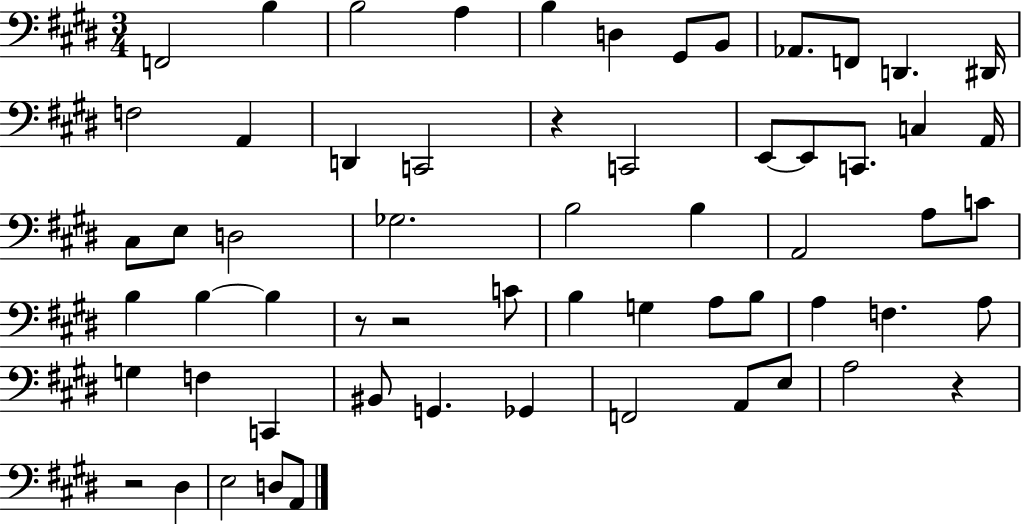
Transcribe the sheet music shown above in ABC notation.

X:1
T:
M:3/4
L:1/8
K:E clef=bass
=F,,4 B,2 | B,4 A,2 | B,2 =D,2 G,, B,, | _A,,3/2 =F,, =D,,3 ^D,,/2 |
=F,4 A,,2 | =D,,2 =C,,4 | z2 =C,,4 | E,,- E,, =C,,3/2 =C,2 A,,/2 |
C, E, =D,4 | _G,6 | B,4 B,2 | A,,4 A, =C |
B,2 B,2- B,2 | z z4 =C | B,2 =G,2 A, B, | A,2 =F,3 A, |
=G,2 =F,2 =C,,2 | ^B,, =G,,3 _G,,2 | =F,,4 A,, E, | A,4 z2 |
z4 D,2 | E,4 =D, A,, |]